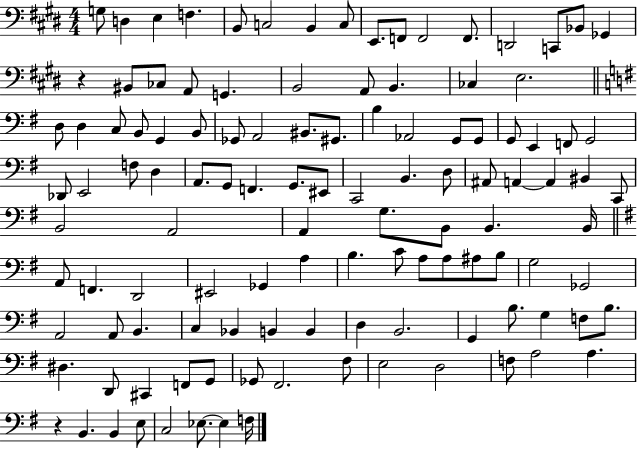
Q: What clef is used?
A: bass